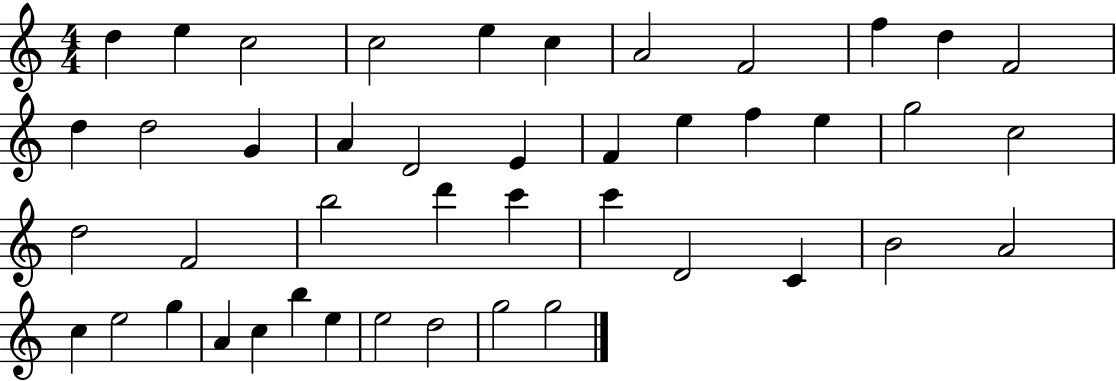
X:1
T:
M:4/4
L:1/8
K:C
d2 e2 c4 | c4 e2 c2 | A4 F4 | f2 d2 F4 |
d2 d4 G2 | A2 D4 E2 | F2 e2 f2 e2 | g4 c4 |
d4 F4 | b4 d'2 c'2 | c'2 D4 C2 | B4 A4 |
c2 e4 g2 | A2 c2 b2 e2 | e4 d4 | g4 g4 |]